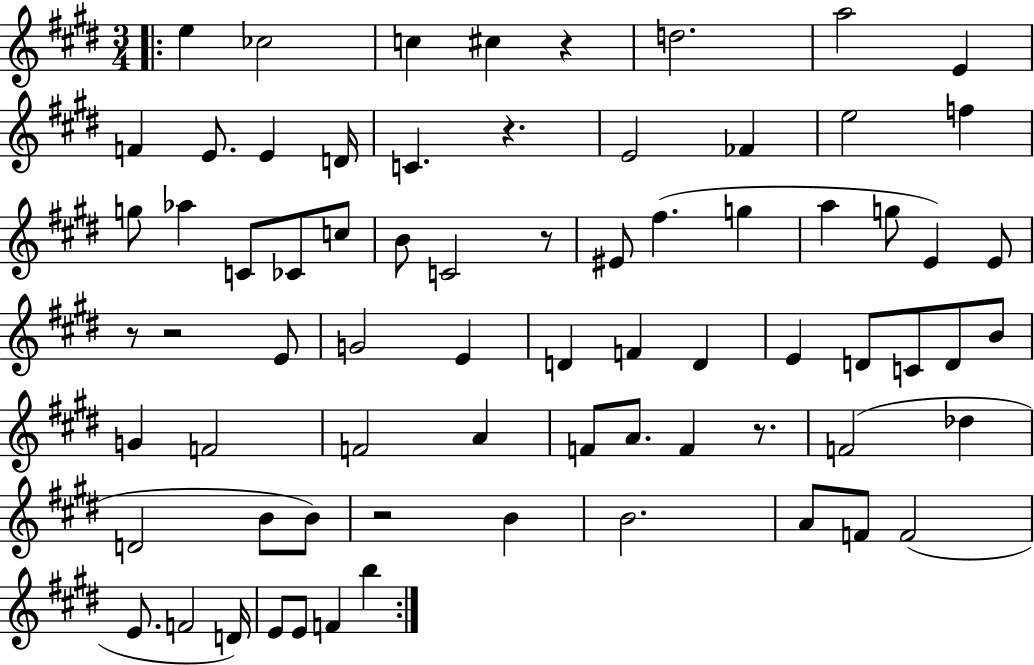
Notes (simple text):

E5/q Cb5/h C5/q C#5/q R/q D5/h. A5/h E4/q F4/q E4/e. E4/q D4/s C4/q. R/q. E4/h Fb4/q E5/h F5/q G5/e Ab5/q C4/e Cb4/e C5/e B4/e C4/h R/e E#4/e F#5/q. G5/q A5/q G5/e E4/q E4/e R/e R/h E4/e G4/h E4/q D4/q F4/q D4/q E4/q D4/e C4/e D4/e B4/e G4/q F4/h F4/h A4/q F4/e A4/e. F4/q R/e. F4/h Db5/q D4/h B4/e B4/e R/h B4/q B4/h. A4/e F4/e F4/h E4/e. F4/h D4/s E4/e E4/e F4/q B5/q